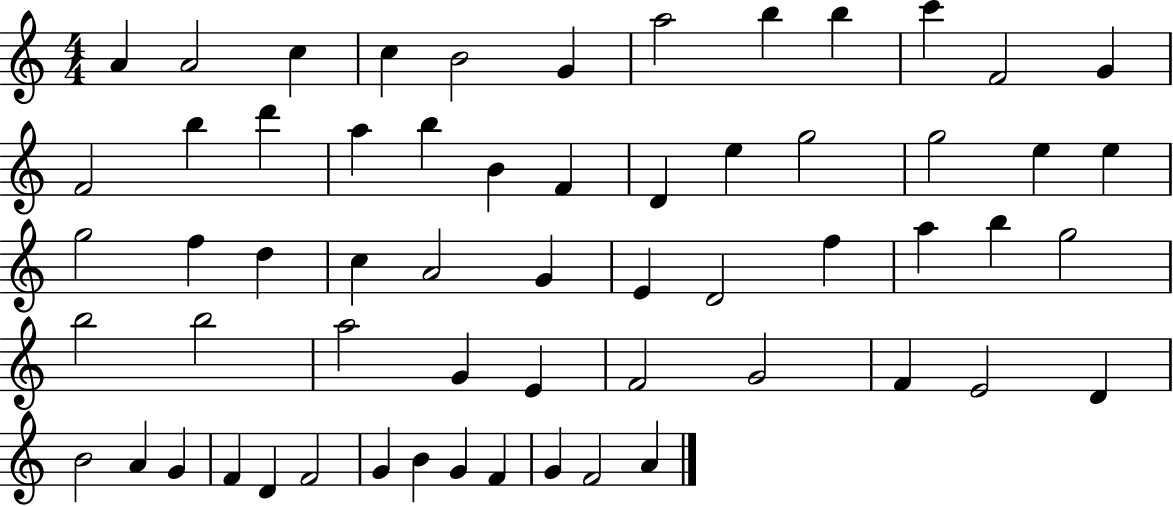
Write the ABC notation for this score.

X:1
T:
M:4/4
L:1/8
K:C
A2 A4 c2 | c2 B4 G2 | a4 b2 b2 | c'2 F4 G2 |
F4 b2 d'2 | a2 b2 B2 F2 | D2 e2 g4 | g4 e2 e2 |
g4 f2 d2 | c2 A4 G2 | E2 D4 f2 | a2 b2 g4 |
b4 b4 | a4 G2 E2 | F4 G4 | F2 E4 D2 |
B4 A2 G2 | F2 D2 F4 | G2 B2 G2 F2 | G2 F4 A2 |]